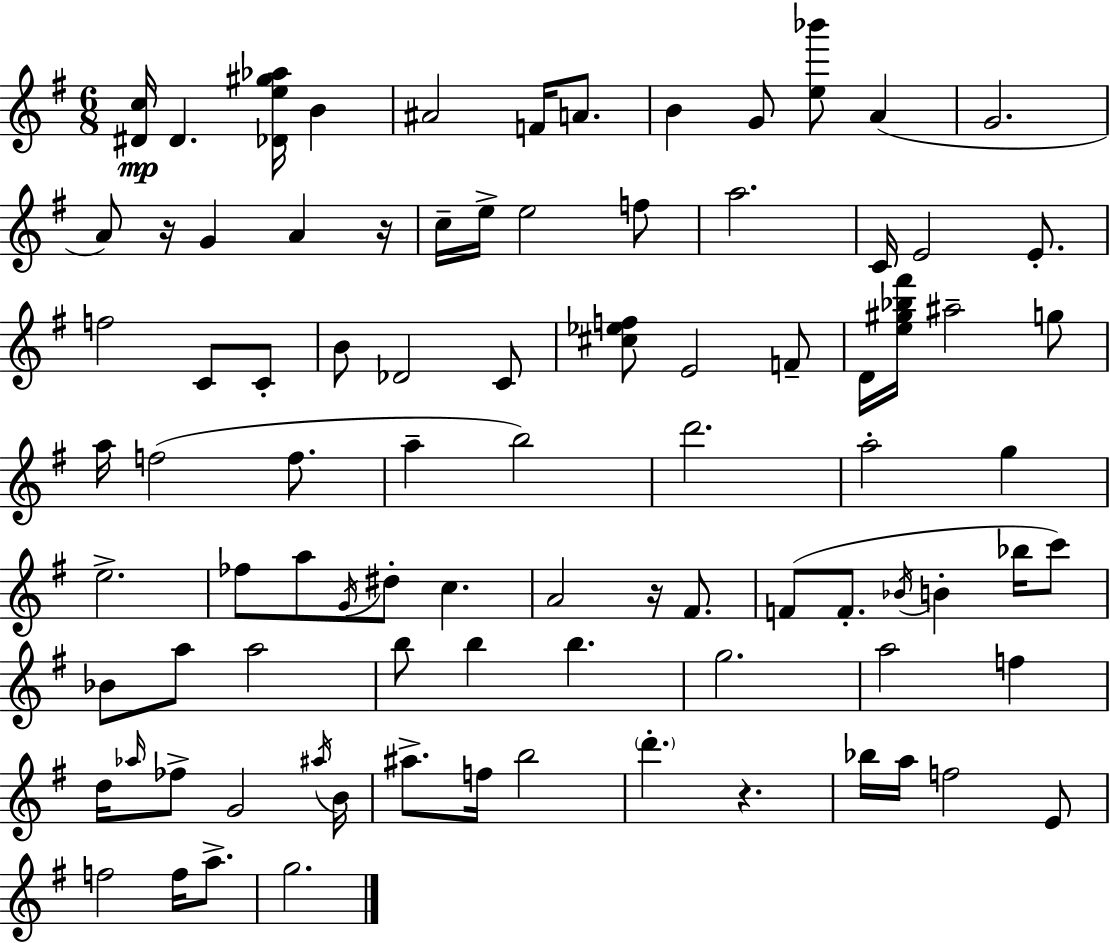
X:1
T:
M:6/8
L:1/8
K:Em
!mp![^Dc]/2 ^D3 [_De^g_a]/2 B2 | ^A4 =F/2 =A3/2 | B2 G [e_b'] (A2 | G6 |
A) z/2 G2 A2 z/2 | !tenuto!c/2 !accent!e/2 e4 =f | a6 | C/2 E4 .E3/2 |
=f4 C .C | B _D4 C | [^c_e=f] =E4 !tenuto!=F | D/2 [e^g_bf']/2 !tenuto!^a4 =g |
a/2 (=f4 =f3/2 | !tenuto!a2 b4) | d'6 | .a4 g2 |
!accent!e6 | _f a {/G/2} .^d c3 | A4 z/2 F3/2 | (=F .=F3/2 {/_B/2} .=B2 _b/2 c') |
_B a a4 | b b2 b3 | g6 | a4 =f2 |
d/2 {_a/2} !accent!_f G4 {/^a/2} B/2 | !accent!^a3/2 =f/2 b4 | .d'3 z3 | _b/2 a/2 =f4 E |
=f4 =f/2 !accent!a3/2 | g6 |]